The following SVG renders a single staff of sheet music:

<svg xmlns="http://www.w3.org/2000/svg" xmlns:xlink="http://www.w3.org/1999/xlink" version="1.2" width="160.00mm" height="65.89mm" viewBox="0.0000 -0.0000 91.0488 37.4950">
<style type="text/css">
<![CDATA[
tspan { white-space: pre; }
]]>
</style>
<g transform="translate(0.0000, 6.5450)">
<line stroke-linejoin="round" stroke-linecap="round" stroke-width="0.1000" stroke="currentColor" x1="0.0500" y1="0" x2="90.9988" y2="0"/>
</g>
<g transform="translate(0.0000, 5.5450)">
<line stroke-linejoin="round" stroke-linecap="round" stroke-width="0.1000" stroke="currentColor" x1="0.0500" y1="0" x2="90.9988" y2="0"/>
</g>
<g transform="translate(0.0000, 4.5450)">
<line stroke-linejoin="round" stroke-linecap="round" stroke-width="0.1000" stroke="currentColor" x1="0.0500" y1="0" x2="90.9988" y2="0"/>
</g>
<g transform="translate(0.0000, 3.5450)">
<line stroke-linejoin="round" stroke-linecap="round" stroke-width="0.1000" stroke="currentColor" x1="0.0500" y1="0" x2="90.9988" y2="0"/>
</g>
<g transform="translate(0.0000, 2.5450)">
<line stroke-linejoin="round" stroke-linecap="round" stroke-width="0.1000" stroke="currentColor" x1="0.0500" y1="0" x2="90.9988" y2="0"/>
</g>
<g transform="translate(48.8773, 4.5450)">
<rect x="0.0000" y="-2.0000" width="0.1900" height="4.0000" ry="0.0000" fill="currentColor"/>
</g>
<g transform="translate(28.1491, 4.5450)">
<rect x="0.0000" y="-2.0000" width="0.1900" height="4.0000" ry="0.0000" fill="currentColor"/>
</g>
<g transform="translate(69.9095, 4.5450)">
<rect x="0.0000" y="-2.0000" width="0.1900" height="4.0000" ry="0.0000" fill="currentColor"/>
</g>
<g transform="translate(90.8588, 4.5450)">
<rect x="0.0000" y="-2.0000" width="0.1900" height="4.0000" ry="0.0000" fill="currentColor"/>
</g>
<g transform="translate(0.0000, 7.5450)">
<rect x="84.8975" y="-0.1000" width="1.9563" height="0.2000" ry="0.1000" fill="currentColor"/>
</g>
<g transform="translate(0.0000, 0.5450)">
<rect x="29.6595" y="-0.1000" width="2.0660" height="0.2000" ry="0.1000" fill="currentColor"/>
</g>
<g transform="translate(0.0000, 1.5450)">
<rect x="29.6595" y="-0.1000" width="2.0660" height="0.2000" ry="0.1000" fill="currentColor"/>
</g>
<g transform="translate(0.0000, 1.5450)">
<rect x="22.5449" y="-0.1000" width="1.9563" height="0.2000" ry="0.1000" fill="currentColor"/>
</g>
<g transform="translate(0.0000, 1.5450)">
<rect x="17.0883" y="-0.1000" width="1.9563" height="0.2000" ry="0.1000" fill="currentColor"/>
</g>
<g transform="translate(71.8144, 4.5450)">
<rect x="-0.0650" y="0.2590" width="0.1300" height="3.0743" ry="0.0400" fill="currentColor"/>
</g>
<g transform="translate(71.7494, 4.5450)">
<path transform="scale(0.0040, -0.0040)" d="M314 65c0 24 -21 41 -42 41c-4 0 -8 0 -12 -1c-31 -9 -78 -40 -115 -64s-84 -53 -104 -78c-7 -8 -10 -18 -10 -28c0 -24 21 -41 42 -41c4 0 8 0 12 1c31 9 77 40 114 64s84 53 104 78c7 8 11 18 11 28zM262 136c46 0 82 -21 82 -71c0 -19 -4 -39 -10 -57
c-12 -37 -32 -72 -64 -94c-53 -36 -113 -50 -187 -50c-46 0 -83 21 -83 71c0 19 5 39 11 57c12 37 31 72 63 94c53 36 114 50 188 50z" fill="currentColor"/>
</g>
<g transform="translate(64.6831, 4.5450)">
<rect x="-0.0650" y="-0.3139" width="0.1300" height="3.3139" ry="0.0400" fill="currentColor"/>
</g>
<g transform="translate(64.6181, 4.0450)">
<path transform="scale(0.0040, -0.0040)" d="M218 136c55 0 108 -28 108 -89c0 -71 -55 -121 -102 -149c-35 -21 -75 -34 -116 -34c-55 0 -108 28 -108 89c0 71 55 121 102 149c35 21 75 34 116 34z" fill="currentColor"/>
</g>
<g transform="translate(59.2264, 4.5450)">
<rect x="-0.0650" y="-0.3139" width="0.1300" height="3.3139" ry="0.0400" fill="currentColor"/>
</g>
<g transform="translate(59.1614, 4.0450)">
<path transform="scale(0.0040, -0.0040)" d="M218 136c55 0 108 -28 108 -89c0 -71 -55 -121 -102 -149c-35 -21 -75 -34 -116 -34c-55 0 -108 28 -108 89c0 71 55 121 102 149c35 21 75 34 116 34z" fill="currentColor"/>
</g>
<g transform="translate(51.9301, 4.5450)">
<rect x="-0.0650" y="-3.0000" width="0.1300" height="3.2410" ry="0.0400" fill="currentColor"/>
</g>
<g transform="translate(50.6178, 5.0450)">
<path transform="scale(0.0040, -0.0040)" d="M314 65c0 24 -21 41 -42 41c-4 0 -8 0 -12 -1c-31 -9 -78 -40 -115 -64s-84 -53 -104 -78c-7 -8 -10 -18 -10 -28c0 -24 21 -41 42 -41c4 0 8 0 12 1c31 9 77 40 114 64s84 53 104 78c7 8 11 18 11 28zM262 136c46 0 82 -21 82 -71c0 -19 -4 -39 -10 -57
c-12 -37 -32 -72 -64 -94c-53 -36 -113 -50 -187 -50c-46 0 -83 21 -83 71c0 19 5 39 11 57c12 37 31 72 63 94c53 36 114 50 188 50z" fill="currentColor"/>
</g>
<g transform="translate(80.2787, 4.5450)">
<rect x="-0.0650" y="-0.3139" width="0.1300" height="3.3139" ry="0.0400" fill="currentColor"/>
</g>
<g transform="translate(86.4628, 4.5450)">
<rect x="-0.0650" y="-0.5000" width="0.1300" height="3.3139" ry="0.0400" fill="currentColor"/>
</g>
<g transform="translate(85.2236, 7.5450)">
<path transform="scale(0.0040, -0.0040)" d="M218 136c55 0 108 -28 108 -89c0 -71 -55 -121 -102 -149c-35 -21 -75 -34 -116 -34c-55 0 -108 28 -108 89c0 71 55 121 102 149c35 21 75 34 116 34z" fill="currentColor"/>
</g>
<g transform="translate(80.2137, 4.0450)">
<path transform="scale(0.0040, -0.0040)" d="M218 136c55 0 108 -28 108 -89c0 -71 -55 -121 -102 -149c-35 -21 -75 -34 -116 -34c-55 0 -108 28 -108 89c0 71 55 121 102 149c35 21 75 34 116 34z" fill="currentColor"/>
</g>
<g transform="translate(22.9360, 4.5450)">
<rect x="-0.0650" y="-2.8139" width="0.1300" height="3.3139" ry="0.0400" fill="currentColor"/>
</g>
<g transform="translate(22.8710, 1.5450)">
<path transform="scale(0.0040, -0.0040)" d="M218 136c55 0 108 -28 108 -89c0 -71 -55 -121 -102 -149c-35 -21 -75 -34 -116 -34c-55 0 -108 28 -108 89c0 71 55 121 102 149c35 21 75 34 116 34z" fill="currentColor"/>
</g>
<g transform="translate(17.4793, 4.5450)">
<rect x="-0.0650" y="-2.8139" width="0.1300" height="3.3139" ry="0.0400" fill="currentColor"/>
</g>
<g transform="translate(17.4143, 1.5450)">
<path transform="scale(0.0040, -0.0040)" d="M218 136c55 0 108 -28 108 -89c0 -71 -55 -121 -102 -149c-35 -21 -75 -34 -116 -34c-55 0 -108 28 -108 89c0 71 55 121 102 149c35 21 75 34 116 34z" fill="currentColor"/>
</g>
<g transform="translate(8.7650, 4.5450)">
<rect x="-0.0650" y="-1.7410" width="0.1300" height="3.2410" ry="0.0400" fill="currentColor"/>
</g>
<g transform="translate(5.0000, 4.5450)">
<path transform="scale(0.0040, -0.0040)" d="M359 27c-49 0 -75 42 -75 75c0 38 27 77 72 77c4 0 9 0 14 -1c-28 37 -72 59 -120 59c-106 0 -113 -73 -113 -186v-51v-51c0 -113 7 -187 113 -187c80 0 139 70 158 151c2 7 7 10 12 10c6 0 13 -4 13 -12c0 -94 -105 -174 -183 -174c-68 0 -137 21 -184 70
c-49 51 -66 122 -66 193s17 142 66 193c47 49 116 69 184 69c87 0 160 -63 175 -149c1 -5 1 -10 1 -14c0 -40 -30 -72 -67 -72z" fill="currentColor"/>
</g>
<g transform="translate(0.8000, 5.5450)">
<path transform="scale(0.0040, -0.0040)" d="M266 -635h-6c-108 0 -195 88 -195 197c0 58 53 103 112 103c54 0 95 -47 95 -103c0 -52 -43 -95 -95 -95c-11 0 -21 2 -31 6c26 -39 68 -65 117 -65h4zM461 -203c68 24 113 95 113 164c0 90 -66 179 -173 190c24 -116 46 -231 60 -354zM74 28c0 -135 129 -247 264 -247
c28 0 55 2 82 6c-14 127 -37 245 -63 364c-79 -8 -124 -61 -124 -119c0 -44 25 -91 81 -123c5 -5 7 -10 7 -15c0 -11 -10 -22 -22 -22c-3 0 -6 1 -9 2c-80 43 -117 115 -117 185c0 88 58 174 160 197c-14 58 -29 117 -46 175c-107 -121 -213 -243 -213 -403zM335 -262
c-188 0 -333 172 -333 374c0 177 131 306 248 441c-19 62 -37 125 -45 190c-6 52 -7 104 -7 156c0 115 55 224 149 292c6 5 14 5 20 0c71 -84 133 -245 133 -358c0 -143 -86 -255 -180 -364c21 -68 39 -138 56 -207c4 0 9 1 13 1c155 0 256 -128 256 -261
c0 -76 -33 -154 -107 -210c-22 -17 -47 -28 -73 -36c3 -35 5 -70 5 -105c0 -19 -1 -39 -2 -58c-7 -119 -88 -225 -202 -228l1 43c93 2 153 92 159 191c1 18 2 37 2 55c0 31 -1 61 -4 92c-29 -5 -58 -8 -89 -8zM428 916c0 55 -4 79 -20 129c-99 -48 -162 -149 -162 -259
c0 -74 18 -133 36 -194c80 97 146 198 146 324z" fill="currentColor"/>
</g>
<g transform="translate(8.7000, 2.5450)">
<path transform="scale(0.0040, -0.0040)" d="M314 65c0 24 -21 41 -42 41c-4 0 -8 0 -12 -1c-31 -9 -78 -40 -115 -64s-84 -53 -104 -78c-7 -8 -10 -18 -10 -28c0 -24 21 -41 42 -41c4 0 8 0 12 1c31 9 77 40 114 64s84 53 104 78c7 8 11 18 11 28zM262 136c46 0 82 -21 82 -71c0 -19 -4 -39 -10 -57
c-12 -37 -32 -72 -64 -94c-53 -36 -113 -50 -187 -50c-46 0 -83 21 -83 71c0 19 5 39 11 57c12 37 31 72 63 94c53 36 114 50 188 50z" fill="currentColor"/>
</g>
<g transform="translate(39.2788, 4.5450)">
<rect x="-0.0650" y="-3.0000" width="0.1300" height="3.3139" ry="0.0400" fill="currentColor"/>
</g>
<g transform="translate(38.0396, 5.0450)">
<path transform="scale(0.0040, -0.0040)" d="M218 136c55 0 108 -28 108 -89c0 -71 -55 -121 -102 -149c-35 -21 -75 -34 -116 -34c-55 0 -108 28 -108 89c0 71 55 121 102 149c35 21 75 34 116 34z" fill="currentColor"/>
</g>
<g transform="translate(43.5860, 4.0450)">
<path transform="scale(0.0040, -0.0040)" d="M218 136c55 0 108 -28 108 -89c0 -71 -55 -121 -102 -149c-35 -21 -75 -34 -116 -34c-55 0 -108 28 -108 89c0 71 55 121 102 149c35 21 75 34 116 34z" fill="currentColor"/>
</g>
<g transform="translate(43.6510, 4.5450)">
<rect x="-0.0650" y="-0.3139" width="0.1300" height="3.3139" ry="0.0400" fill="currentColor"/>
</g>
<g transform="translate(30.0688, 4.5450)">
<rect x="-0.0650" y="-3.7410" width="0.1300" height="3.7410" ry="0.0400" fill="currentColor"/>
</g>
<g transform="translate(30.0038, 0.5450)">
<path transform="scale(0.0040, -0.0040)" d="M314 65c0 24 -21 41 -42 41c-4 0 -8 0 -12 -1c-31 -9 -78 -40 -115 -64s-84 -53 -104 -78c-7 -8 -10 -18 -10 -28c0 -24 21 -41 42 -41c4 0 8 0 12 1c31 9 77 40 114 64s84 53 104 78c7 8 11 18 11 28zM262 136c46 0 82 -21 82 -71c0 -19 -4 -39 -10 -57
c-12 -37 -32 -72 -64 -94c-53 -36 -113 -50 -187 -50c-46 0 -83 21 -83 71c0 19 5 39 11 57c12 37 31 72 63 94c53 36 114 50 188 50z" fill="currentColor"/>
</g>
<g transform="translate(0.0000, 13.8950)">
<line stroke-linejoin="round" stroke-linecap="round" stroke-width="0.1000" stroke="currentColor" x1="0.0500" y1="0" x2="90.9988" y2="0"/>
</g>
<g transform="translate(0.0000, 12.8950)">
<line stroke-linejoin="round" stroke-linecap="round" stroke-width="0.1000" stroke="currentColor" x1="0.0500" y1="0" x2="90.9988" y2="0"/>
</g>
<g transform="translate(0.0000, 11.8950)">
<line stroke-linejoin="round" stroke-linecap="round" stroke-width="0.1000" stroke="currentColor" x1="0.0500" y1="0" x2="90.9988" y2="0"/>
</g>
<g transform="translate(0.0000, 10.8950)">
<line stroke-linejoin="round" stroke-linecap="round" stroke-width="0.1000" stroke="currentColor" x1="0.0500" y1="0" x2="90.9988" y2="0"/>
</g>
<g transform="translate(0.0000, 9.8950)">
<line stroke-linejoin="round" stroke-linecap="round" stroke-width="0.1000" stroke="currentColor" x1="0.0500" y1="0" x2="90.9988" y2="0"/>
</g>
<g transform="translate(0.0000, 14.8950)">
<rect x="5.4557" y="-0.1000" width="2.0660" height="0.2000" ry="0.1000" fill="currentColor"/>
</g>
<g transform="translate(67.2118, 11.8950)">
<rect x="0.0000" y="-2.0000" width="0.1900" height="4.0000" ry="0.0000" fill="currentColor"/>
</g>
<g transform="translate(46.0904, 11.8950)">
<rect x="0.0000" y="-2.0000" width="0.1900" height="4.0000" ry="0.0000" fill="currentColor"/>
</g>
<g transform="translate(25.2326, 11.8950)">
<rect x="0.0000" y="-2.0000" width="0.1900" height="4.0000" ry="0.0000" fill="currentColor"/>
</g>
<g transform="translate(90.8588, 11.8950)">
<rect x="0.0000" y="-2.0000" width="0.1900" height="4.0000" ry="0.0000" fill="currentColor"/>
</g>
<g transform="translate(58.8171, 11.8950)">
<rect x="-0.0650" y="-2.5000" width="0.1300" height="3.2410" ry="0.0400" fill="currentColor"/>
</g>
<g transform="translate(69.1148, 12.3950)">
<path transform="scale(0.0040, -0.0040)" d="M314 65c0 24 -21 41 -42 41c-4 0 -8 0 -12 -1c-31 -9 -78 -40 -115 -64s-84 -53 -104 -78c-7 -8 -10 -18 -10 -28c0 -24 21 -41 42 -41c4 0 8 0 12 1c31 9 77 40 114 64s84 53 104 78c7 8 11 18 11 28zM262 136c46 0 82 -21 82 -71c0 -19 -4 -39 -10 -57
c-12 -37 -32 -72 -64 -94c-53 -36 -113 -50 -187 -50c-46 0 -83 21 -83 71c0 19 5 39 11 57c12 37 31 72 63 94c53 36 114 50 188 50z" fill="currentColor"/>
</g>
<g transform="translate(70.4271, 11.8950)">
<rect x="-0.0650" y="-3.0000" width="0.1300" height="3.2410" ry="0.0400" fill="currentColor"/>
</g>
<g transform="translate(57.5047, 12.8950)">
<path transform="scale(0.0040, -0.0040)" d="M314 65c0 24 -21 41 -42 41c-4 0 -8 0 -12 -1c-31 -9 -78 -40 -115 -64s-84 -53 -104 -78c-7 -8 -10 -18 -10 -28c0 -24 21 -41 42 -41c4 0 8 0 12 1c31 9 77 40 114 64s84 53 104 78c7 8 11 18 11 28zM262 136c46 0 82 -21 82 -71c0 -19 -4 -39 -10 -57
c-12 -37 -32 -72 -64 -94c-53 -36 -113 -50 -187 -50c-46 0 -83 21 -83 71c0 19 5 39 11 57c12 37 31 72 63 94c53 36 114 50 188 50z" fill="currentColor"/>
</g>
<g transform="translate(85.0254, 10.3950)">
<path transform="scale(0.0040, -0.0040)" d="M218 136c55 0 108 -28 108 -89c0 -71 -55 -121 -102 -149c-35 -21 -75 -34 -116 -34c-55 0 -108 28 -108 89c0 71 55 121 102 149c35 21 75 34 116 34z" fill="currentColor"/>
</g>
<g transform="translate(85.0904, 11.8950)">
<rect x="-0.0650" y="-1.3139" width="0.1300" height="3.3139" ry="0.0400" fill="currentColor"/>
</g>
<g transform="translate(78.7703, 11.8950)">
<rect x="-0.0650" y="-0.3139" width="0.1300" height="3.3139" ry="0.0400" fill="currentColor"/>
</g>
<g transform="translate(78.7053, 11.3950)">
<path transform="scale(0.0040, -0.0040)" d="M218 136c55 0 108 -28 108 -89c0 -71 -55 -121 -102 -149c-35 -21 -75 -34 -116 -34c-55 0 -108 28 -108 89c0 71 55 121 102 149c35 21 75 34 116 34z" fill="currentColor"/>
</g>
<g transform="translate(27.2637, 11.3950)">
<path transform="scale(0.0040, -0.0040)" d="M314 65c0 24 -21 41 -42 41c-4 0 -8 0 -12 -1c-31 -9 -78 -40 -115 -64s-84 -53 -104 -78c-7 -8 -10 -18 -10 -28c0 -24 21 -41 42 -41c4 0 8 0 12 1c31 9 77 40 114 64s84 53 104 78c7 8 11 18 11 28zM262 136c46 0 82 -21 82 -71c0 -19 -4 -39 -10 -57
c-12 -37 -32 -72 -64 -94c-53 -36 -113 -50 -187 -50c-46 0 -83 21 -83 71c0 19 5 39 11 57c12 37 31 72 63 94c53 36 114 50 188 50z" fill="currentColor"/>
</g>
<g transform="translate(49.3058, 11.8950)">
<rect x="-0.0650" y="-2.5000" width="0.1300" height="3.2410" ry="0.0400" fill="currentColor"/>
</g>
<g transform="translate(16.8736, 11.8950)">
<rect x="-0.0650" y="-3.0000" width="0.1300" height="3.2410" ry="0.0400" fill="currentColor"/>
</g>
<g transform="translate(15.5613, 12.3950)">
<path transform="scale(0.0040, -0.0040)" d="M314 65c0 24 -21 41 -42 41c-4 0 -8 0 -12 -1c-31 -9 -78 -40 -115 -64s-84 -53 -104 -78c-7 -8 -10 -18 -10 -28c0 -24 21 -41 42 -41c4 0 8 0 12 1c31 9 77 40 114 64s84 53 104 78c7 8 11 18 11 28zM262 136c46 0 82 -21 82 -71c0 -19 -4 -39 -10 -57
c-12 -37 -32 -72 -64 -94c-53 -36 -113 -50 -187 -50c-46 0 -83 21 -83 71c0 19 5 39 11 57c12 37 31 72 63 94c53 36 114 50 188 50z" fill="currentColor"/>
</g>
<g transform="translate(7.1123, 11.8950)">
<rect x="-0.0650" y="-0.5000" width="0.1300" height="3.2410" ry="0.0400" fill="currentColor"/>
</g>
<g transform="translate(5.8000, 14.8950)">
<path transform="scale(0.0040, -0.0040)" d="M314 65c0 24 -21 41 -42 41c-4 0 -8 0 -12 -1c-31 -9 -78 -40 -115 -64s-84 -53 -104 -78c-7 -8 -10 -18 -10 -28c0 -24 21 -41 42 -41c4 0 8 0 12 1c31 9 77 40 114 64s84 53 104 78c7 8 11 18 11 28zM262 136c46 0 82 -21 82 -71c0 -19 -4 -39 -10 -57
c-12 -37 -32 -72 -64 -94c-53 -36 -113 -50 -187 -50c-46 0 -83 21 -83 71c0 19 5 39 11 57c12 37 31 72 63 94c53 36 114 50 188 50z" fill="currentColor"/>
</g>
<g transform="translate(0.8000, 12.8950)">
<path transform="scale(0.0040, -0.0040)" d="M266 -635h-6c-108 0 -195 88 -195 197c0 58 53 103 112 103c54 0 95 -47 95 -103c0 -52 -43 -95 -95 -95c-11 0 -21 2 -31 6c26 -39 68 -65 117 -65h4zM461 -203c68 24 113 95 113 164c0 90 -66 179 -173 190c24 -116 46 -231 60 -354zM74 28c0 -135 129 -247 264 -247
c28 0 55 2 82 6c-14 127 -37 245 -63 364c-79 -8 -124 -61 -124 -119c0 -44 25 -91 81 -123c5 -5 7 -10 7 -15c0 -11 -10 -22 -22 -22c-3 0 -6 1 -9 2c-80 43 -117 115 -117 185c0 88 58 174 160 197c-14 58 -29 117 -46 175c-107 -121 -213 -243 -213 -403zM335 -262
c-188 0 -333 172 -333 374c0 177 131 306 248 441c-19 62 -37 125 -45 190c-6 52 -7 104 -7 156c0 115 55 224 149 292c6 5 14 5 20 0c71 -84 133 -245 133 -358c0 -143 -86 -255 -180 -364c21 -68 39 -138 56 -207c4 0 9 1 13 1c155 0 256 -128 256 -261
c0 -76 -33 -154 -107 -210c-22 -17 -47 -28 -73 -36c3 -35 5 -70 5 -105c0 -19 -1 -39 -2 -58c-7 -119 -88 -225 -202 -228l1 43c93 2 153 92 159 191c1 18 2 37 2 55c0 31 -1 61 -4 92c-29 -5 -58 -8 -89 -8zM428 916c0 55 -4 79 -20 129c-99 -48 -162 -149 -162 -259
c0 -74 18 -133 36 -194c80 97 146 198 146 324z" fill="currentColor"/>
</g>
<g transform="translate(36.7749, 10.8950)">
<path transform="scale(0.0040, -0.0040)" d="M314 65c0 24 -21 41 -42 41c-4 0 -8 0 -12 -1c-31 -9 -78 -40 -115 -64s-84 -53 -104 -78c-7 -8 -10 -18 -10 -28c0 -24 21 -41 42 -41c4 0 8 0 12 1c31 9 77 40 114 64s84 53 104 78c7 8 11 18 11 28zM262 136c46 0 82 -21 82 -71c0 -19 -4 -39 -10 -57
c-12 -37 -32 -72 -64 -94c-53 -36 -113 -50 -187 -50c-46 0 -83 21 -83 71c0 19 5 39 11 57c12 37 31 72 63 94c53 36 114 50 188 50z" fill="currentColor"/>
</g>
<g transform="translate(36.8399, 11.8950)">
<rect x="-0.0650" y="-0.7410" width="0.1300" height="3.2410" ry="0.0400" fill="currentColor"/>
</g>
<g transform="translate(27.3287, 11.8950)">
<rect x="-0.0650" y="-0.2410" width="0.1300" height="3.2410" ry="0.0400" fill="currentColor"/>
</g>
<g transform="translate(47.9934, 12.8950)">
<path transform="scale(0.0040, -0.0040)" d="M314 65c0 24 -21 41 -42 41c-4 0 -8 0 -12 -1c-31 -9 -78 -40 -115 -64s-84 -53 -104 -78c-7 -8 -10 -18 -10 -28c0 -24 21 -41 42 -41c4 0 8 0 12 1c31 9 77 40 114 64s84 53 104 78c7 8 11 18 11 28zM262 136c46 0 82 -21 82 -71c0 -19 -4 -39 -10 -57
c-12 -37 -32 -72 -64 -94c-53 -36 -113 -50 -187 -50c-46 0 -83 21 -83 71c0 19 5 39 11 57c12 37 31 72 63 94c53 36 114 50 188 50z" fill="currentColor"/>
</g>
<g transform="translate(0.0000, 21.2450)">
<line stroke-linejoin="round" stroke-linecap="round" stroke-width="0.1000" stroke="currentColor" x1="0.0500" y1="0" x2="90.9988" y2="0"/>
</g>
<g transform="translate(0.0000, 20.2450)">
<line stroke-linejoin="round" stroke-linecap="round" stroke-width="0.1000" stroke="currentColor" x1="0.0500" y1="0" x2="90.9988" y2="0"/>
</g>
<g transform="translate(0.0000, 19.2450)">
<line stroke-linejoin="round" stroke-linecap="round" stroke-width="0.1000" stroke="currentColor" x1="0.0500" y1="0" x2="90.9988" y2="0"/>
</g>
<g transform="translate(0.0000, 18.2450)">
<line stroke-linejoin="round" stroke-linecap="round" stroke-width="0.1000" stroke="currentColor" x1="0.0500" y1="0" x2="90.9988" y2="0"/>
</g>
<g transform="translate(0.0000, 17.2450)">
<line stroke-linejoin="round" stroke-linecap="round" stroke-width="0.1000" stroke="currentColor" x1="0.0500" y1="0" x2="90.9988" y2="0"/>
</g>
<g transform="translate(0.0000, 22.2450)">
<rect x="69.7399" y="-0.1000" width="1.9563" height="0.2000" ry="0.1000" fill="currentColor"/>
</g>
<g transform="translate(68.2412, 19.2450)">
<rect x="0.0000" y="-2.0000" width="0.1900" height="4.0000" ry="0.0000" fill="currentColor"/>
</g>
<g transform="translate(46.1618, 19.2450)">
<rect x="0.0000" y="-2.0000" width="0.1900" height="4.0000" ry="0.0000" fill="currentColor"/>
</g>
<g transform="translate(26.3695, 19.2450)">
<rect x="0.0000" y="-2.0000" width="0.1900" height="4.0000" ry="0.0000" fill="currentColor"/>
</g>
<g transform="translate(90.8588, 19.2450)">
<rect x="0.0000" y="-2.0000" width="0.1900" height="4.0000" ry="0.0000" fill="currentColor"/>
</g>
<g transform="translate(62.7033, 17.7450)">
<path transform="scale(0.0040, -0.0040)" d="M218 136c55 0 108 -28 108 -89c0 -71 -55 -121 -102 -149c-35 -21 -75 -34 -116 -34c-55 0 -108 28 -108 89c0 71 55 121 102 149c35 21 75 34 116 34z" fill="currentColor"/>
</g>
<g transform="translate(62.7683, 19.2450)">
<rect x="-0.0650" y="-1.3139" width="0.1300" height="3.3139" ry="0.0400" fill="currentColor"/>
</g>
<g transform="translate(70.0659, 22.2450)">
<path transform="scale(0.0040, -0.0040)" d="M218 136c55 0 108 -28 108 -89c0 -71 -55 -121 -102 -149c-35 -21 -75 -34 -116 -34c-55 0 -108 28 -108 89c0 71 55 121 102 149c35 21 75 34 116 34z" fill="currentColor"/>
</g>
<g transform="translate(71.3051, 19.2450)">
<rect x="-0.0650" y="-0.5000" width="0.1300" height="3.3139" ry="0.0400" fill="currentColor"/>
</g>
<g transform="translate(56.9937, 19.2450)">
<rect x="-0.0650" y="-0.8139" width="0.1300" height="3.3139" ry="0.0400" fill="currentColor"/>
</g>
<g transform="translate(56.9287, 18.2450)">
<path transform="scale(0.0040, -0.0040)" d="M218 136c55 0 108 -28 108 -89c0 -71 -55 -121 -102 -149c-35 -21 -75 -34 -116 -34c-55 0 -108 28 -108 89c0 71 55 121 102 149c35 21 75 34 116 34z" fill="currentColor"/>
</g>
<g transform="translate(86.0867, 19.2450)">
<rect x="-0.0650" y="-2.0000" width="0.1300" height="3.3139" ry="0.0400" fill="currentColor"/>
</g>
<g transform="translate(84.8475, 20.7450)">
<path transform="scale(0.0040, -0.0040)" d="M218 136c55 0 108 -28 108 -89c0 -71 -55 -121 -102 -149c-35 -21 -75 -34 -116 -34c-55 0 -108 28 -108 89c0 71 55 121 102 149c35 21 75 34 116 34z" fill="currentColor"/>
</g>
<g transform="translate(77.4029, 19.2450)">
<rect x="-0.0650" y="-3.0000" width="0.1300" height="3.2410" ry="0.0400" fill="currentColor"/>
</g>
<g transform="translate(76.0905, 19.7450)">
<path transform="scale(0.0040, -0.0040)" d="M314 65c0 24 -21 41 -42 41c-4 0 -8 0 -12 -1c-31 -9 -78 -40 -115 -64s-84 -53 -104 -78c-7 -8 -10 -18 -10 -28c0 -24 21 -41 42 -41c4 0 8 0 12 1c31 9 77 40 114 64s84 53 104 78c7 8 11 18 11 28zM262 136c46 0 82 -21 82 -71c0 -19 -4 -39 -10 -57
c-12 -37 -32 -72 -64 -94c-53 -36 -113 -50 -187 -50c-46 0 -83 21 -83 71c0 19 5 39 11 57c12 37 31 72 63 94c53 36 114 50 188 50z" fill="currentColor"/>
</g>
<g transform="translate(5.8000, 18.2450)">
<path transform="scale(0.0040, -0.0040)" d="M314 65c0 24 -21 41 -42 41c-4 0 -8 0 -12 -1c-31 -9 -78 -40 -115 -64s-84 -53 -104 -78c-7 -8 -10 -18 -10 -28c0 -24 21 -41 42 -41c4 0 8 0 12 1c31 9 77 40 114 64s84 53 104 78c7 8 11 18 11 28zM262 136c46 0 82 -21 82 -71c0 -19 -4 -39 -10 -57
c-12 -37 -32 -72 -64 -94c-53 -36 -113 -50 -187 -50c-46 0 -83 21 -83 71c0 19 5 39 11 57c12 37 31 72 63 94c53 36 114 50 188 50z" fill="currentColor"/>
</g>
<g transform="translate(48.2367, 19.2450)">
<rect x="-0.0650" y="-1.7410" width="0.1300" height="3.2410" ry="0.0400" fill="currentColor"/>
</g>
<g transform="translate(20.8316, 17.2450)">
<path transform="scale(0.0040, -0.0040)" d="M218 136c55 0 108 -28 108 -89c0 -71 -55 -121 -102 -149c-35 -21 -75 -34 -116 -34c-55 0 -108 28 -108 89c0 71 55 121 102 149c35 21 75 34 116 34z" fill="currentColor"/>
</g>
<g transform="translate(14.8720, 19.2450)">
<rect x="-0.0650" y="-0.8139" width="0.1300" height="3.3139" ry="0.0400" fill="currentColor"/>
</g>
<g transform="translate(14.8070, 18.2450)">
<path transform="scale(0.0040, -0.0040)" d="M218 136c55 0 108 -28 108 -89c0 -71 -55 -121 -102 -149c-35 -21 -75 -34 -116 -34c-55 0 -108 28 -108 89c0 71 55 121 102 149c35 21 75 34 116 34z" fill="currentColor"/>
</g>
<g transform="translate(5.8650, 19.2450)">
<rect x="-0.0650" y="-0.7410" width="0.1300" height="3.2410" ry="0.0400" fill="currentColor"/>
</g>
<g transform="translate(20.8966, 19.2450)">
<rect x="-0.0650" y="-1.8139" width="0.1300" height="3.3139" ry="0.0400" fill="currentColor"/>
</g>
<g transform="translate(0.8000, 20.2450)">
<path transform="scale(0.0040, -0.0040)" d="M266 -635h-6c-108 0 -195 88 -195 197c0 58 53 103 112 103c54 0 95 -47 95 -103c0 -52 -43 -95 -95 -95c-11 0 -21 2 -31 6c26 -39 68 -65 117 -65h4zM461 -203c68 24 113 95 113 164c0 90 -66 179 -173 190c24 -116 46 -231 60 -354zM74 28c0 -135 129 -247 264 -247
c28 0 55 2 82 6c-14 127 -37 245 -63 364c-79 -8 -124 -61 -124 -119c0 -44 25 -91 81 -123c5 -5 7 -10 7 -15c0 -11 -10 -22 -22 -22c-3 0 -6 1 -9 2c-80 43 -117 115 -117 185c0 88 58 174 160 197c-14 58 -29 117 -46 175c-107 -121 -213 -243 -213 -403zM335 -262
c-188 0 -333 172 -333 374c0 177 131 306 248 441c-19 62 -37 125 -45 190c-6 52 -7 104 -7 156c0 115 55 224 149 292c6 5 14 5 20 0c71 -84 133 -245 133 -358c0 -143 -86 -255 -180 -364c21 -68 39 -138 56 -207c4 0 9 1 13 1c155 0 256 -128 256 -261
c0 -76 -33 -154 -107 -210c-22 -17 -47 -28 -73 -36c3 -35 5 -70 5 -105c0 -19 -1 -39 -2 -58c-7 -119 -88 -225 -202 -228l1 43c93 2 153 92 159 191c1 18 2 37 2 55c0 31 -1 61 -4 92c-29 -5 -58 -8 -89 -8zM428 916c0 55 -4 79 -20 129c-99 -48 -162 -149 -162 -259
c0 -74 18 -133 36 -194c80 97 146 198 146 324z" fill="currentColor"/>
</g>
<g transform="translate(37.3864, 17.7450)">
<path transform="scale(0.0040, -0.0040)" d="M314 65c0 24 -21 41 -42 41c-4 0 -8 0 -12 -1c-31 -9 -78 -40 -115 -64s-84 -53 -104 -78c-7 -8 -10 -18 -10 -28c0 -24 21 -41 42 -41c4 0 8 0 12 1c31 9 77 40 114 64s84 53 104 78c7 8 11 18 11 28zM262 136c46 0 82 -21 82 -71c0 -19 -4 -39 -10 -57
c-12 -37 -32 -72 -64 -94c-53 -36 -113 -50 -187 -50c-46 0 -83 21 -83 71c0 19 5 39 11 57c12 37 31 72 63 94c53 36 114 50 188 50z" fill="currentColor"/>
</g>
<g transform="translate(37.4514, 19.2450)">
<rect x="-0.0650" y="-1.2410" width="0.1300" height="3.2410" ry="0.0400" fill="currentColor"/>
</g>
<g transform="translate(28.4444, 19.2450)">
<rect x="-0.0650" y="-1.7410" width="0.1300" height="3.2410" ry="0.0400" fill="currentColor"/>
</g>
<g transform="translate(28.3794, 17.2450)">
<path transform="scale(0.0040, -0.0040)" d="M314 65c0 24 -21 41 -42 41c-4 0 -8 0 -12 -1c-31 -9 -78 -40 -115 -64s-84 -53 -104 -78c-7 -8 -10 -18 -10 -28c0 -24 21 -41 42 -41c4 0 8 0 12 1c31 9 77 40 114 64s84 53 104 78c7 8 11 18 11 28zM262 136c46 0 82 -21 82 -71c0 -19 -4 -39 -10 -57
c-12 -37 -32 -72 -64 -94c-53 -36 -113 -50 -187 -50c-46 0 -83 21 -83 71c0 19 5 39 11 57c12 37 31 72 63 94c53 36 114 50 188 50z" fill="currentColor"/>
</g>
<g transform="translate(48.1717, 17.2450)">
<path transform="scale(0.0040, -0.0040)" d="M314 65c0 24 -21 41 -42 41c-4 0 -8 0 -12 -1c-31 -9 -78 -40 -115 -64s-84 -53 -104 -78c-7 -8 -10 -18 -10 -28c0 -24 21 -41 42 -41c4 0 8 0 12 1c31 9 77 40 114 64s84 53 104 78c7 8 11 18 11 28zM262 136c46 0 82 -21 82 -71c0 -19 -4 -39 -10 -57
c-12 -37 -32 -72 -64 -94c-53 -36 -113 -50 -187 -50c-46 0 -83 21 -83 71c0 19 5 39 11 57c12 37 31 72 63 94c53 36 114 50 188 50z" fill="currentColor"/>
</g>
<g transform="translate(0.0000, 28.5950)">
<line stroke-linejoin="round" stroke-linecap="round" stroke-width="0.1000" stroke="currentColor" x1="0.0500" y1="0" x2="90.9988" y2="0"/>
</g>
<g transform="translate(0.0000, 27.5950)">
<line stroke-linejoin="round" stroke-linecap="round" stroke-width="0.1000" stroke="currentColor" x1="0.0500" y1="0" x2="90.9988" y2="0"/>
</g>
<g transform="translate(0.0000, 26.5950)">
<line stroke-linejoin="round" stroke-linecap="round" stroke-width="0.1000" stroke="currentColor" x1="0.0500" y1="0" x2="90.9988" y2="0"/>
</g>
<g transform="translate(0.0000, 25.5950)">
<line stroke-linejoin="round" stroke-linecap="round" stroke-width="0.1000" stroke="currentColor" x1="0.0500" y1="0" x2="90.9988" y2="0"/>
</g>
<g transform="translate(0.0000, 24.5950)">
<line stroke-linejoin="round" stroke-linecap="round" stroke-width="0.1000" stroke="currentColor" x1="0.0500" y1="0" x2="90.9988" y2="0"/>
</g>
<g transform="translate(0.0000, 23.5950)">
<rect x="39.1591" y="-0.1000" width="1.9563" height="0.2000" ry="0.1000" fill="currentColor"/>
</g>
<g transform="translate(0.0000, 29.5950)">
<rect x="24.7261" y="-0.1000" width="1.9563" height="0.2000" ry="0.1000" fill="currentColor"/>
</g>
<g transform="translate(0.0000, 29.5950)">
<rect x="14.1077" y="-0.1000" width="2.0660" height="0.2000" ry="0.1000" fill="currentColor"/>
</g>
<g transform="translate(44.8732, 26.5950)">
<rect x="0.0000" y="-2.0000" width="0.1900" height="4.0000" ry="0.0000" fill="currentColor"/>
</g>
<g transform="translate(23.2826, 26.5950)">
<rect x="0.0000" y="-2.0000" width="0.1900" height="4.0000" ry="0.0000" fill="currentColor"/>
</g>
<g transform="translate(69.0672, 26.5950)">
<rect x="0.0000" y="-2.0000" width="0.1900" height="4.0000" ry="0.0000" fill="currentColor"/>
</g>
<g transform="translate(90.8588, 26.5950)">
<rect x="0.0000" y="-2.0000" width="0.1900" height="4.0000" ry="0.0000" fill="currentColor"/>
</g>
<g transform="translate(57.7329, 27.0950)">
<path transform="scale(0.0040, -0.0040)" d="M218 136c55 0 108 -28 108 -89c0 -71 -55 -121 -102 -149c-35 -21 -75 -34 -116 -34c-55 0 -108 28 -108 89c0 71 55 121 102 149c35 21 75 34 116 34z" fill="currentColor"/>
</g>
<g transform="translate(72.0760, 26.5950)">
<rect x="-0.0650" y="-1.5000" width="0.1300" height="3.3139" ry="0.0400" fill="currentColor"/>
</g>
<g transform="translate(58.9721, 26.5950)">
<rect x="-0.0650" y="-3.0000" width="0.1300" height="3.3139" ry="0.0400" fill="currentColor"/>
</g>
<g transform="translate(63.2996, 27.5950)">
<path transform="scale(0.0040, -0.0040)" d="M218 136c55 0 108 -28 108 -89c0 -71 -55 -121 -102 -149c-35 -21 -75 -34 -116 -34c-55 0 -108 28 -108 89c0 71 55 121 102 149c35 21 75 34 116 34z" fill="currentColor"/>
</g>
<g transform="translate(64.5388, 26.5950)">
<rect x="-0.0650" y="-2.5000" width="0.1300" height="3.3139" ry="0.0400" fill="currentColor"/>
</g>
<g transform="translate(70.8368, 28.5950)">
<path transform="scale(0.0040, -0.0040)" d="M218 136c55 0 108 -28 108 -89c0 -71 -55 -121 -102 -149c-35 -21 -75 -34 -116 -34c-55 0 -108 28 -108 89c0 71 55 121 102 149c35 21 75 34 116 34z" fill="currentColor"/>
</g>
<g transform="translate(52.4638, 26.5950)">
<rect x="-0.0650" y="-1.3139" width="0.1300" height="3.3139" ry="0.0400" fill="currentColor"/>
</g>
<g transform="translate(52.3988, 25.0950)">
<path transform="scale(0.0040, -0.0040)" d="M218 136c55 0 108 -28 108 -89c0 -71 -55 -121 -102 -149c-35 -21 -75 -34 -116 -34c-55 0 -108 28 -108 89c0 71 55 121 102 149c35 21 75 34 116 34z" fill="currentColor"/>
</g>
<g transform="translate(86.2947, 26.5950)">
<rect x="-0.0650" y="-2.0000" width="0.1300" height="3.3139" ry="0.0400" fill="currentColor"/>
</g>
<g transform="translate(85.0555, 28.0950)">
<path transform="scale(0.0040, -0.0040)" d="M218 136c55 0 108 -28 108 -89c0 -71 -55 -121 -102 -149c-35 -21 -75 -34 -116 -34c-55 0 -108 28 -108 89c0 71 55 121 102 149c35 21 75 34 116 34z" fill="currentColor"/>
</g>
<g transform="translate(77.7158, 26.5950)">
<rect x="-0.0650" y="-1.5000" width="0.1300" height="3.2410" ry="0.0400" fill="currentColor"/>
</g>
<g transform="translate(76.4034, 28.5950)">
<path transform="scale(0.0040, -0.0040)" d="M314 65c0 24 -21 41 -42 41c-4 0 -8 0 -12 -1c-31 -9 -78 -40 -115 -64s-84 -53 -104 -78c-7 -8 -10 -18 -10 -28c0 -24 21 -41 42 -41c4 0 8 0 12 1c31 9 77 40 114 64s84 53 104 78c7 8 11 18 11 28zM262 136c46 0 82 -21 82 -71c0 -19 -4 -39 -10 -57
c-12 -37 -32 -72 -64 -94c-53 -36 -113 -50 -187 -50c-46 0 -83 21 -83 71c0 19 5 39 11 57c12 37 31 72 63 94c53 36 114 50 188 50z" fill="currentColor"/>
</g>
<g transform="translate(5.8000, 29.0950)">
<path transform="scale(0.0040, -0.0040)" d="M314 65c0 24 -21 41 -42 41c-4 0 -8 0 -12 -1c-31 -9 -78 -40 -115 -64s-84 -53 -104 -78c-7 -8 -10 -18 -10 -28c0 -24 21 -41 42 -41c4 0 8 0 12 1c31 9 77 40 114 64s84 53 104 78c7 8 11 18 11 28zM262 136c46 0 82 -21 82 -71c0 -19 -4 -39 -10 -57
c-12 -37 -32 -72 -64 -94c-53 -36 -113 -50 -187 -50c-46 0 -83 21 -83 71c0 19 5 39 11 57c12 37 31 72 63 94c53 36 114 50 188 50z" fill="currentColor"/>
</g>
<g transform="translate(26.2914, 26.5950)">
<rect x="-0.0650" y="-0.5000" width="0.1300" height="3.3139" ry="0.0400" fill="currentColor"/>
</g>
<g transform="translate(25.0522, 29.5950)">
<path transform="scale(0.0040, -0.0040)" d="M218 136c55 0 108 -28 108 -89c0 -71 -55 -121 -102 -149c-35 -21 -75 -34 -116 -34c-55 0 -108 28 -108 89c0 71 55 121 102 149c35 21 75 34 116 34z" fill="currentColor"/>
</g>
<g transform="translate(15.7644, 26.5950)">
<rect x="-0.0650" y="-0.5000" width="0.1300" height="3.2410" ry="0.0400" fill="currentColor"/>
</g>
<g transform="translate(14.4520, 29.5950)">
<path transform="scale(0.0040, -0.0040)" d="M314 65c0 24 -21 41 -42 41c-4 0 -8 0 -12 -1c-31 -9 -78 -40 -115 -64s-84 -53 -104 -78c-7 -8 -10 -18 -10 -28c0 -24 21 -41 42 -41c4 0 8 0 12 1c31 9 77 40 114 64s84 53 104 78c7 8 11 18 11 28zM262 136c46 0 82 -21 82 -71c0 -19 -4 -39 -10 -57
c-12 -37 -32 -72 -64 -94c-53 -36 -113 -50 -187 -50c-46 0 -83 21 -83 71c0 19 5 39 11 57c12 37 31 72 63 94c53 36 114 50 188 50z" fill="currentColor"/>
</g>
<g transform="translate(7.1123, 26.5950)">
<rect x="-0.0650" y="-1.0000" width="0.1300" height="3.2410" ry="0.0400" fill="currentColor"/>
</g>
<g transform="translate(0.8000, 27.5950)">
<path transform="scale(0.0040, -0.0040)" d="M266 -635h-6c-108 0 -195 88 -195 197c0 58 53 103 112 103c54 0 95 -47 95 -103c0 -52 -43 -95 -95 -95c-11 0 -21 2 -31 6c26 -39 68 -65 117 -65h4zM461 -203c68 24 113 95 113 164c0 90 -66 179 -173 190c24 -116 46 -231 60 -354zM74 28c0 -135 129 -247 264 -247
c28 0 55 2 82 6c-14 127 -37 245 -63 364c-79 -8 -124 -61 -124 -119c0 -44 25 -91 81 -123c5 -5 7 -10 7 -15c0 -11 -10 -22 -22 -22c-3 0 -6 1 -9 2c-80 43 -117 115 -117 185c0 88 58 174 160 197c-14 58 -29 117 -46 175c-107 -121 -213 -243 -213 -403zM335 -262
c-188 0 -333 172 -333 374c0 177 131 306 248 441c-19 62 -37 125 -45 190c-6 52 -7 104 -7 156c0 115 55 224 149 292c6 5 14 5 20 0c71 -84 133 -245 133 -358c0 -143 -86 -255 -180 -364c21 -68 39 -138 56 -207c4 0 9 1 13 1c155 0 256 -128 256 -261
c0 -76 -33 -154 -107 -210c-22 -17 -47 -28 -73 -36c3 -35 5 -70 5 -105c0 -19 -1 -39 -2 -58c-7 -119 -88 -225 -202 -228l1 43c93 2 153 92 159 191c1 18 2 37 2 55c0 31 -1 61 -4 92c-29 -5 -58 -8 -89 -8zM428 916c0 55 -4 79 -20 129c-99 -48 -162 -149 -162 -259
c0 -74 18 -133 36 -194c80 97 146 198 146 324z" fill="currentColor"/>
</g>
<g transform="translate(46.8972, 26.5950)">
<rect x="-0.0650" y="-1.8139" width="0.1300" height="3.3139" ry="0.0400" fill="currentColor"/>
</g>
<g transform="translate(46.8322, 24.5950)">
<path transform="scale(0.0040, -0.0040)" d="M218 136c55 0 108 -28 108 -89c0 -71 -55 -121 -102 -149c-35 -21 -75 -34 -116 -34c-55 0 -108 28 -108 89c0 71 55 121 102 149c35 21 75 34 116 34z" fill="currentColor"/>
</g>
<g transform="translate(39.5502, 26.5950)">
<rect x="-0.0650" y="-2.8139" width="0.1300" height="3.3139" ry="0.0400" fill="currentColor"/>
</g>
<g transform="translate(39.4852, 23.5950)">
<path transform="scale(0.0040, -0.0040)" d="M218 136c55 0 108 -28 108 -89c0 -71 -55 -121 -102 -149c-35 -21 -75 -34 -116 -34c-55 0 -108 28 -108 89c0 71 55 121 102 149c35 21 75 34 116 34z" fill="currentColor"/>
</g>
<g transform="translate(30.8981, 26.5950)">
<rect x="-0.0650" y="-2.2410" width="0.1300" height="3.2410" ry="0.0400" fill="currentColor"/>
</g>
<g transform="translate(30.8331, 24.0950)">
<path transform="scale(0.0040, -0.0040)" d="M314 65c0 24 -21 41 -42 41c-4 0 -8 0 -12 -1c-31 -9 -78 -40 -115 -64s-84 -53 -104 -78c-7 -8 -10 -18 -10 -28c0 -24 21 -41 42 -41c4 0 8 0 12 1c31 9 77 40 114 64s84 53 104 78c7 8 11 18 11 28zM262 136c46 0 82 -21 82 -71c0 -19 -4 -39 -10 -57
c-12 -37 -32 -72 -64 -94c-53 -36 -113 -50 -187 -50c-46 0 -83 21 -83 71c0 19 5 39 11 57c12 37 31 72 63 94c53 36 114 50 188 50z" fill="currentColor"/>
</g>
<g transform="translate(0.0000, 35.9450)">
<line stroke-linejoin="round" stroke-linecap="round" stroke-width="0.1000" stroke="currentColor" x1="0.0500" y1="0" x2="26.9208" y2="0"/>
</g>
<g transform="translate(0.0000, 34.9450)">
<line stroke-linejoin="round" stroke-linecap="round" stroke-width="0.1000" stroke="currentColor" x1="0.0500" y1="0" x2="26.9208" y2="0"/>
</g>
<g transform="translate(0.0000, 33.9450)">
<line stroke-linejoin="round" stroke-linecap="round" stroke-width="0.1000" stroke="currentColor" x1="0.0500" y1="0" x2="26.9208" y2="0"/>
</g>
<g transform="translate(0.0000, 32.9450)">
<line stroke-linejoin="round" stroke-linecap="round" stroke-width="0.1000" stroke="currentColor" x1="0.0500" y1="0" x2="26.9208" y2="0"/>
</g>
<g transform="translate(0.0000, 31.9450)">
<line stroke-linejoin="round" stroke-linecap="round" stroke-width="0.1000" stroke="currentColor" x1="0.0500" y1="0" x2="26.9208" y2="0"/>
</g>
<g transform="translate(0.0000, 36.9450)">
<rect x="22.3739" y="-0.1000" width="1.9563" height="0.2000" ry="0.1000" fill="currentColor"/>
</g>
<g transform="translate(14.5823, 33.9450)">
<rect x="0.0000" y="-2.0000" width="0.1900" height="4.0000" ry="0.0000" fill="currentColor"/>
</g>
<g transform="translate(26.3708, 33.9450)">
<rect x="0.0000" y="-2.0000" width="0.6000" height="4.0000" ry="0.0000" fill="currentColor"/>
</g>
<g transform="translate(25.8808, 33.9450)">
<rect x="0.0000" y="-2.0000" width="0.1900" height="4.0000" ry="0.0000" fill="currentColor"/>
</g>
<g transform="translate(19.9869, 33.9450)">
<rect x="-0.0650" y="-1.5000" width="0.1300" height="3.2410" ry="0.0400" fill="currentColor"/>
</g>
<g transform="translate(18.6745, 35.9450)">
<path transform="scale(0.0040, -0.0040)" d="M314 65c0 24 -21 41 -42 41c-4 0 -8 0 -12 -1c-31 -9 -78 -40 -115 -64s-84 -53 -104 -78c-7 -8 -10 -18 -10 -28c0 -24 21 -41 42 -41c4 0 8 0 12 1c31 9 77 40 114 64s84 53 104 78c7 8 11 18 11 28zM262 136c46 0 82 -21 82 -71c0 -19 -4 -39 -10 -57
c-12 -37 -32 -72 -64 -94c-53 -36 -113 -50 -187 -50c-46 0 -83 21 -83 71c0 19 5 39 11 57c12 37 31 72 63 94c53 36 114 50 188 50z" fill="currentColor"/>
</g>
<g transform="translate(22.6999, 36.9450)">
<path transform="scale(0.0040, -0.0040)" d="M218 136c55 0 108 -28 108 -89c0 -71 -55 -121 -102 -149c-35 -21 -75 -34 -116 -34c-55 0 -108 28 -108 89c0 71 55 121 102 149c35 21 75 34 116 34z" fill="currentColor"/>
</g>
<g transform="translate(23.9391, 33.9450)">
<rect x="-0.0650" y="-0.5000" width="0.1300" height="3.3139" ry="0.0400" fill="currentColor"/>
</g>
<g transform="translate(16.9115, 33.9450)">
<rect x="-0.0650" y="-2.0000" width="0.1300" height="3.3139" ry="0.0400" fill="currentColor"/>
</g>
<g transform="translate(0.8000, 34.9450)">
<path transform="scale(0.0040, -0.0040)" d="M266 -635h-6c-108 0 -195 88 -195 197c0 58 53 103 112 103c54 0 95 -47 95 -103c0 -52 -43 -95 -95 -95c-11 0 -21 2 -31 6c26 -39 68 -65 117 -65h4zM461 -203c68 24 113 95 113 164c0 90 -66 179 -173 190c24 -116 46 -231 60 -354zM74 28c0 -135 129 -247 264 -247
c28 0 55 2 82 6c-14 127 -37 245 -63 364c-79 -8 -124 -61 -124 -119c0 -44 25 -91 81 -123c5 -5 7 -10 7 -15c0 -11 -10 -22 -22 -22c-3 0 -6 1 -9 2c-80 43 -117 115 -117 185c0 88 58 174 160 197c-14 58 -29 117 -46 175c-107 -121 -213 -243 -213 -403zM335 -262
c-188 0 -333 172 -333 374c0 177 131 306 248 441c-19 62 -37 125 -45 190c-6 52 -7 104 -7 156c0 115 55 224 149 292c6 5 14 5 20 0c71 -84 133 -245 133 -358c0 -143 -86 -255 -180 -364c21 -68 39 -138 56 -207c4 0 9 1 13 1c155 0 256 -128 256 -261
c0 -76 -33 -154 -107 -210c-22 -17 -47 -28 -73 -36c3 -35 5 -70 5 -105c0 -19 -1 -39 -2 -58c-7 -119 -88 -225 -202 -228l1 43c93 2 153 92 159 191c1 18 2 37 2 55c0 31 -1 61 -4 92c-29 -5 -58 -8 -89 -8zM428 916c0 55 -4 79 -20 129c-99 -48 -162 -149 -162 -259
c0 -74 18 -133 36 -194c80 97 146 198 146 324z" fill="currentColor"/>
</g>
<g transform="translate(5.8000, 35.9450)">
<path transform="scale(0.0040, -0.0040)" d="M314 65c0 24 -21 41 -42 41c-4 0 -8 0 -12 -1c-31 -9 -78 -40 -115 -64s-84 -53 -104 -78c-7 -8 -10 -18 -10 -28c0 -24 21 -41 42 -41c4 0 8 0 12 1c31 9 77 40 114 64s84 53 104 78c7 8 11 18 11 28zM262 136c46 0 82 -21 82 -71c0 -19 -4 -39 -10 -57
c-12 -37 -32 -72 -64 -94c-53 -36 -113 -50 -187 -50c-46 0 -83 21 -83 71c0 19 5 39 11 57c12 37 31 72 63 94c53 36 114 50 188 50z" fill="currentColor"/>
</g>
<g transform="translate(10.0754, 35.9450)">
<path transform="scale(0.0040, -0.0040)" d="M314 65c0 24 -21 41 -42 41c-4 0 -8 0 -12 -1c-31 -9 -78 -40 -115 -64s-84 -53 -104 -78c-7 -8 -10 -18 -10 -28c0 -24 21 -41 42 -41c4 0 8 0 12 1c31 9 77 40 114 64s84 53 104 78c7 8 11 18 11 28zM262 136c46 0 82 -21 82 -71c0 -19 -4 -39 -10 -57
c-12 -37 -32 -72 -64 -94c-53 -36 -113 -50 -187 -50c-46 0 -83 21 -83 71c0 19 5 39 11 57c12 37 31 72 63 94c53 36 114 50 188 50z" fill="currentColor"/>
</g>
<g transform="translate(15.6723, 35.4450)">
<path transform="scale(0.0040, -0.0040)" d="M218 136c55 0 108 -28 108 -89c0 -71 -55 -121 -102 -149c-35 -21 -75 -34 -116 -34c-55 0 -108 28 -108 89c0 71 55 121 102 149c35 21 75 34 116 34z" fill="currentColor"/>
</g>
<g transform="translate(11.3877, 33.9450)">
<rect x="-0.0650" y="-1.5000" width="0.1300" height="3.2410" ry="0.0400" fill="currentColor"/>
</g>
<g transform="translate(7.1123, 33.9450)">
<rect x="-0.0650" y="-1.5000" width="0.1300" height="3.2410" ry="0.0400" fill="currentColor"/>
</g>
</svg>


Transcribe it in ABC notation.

X:1
T:
M:C
L:1/8
K:C
f4 a2 a2 | c'4 A2 c2 | A4 c2 c2 | B4 c2 C2 |
C4 A4 | c4 d4 | G4 G4 | A4 c2 e2 |
d4 d2 f2 | f4 e4 | f4 d2 e2 | C2 A4 F2 |
D4 C4 | C2 g4 a2 | f2 e2 A2 G2 | E2 E4 F2 |
E4 E4 | F2 E4 C2 |]